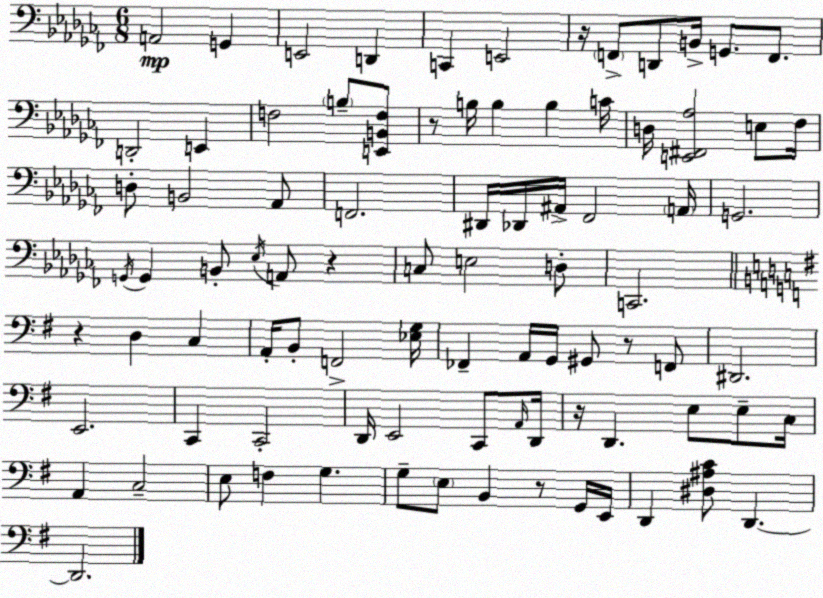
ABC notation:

X:1
T:
M:6/8
L:1/8
K:Abm clef=bass
!mp!=A,,4 =G,,2 | =E,,4 =D,,2 | =C,,2 =E,,4 | z/2 !accent!=F,, =D,, !accent!=B,,/2 =G,,3/2 =F,,3/2 |
.=D,,4 =E,,2 | =F,4 !tenuto!=B, [=E,,=B,,=F,] | z =B,/2 =B,2 =B,2 =C/2 | =D,/2 [=E,,^F,,A,]4 =E, _F,/2 |
.=D, =B,,4 A,, | =F,,6 | ^D,,/2 _D,,/2 !accent!^A,,/2 F,,4 =A,,/2 | =G,,6 |
{/=G,,/2} =G,,2 .=B,, {/E,/2} =A,, z2 | =C, =E,4 .=D, | =C,,6 ||
K:Em clef=bass
z2 D,2 C,2 | .A,,/2 .B,, !accent!=F,,4 [_E,G,]/2 | !tenuto!_F,,2 A,,/2 G,,/2 ^G,, z =F,, | ^D,,6 |
E,,6 | C,,2 .C,,4 | D,,/2 E,,4 C,, {A,,/2} D,,/2 | z/2 D,,3 E, !tenuto!E, C,/2 |
A,,2 !tenuto!C,4 | E, =F,2 G,3 | !tenuto!G, E, B,,2 z G,,/2 E,,/2 | D,,2 [^D,^A,C] =D,,3- |
D,,6 |]